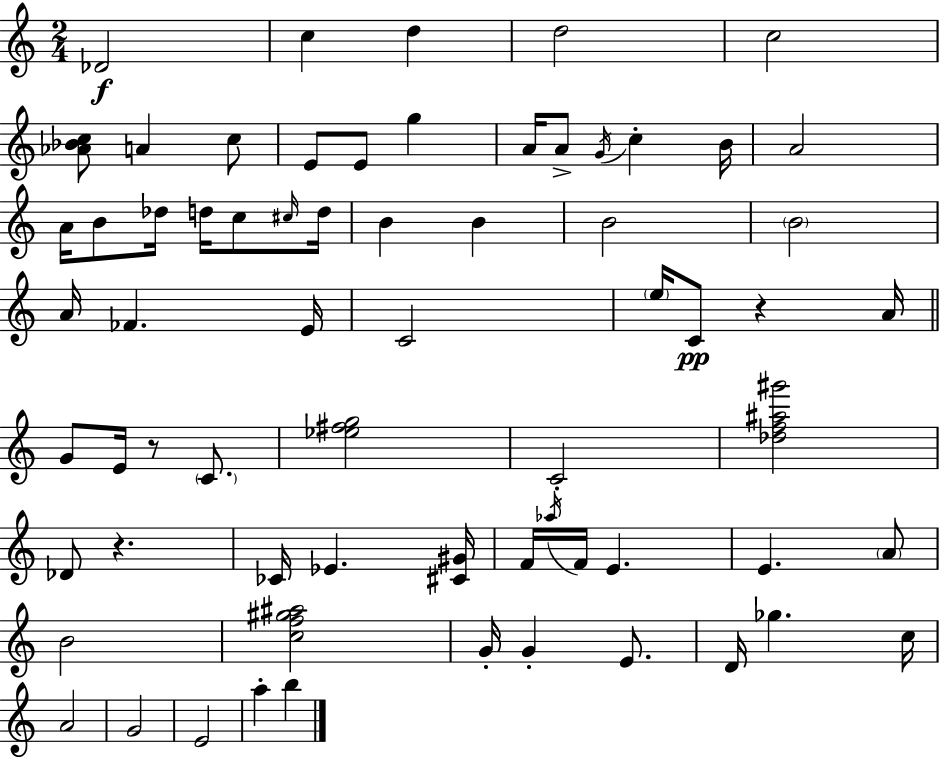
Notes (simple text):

Db4/h C5/q D5/q D5/h C5/h [Ab4,Bb4,C5]/e A4/q C5/e E4/e E4/e G5/q A4/s A4/e {G4/s} C5/q B4/s A4/h A4/s B4/e Db5/s D5/s C5/e {C#5/s} D5/s B4/q B4/q B4/h B4/h A4/s Fb4/q. E4/s C4/h E5/s C4/e R/q A4/s G4/e E4/s R/e C4/e. [Eb5,F#5,G5]/h C4/h [Db5,F5,A#5,G#6]/h Db4/e R/q. Cb4/s Eb4/q. [C#4,G#4]/s F4/s {Ab5/s} F4/s E4/q. E4/q. A4/e B4/h [C5,F5,G#5,A#5]/h G4/s G4/q E4/e. D4/s Gb5/q. C5/s A4/h G4/h E4/h A5/q B5/q